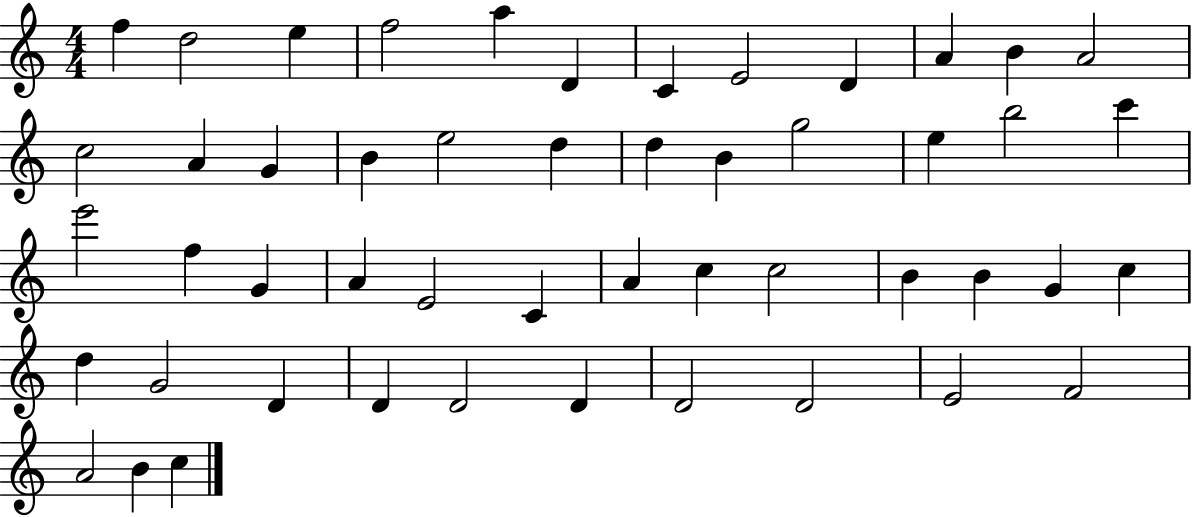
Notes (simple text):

F5/q D5/h E5/q F5/h A5/q D4/q C4/q E4/h D4/q A4/q B4/q A4/h C5/h A4/q G4/q B4/q E5/h D5/q D5/q B4/q G5/h E5/q B5/h C6/q E6/h F5/q G4/q A4/q E4/h C4/q A4/q C5/q C5/h B4/q B4/q G4/q C5/q D5/q G4/h D4/q D4/q D4/h D4/q D4/h D4/h E4/h F4/h A4/h B4/q C5/q